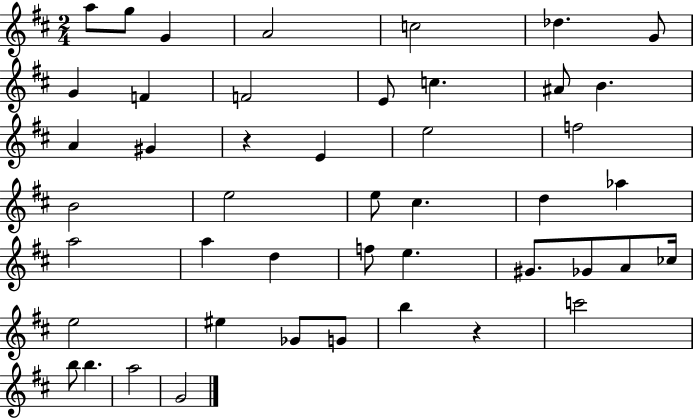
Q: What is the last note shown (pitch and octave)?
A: G4